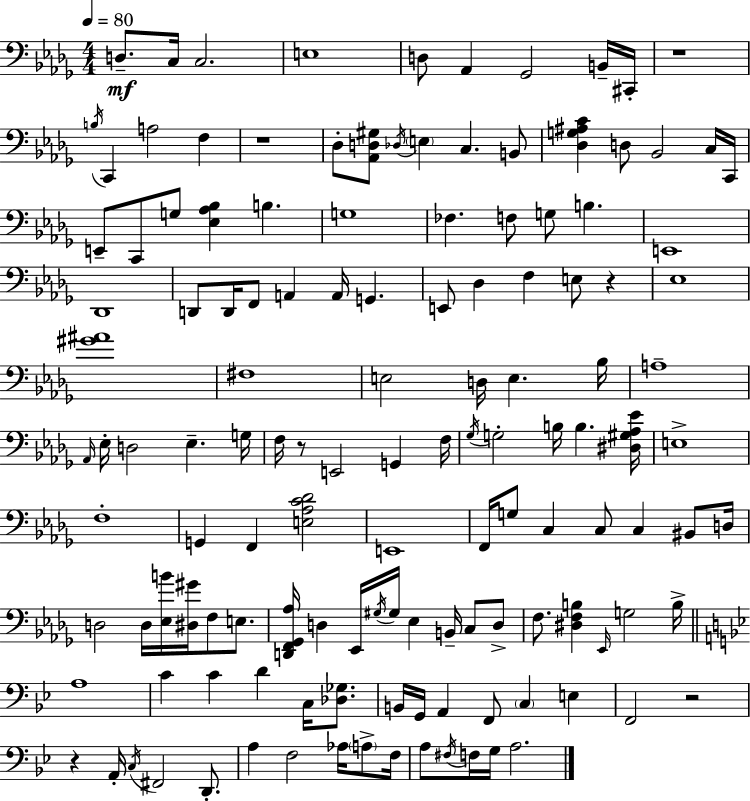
D3/e. C3/s C3/h. E3/w D3/e Ab2/q Gb2/h B2/s C#2/s R/w {B3/s} C2/q A3/h F3/q R/w Db3/e [Ab2,D3,G#3]/e {Db3/s} E3/q C3/q. B2/e [Db3,G3,A#3,C4]/q D3/e Bb2/h C3/s C2/s E2/e C2/e G3/e [Eb3,Ab3,Bb3]/q B3/q. G3/w Fb3/q. F3/e G3/e B3/q. E2/w Db2/w D2/e D2/s F2/e A2/q A2/s G2/q. E2/e Db3/q F3/q E3/e R/q Eb3/w [G#4,A#4]/w F#3/w E3/h D3/s E3/q. Bb3/s A3/w {Ab2/s} Eb3/s D3/h Eb3/q. G3/s F3/s R/e E2/h G2/q F3/s {Gb3/s} G3/h B3/s B3/q. [D#3,G#3,Ab3,Eb4]/s E3/w F3/w G2/q F2/q [E3,Ab3,C4,Db4]/h E2/w F2/s G3/e C3/q C3/e C3/q B#2/e D3/s D3/h D3/s [Eb3,B4]/s [D#3,G#4]/s F3/e E3/e. [D2,F2,Gb2,Ab3]/s D3/q Eb2/s {G#3/s} G#3/s Eb3/q B2/s C3/e D3/e F3/e. [D#3,F3,B3]/q {Eb2/s} G3/h B3/s A3/w C4/q C4/q D4/q C3/s [Db3,Gb3]/e. B2/s G2/s A2/q F2/e C3/q E3/q F2/h R/h R/q A2/s {C3/s} F#2/h D2/e. A3/q F3/h Ab3/s A3/e F3/s A3/e {F#3/s} F3/s G3/s A3/h.